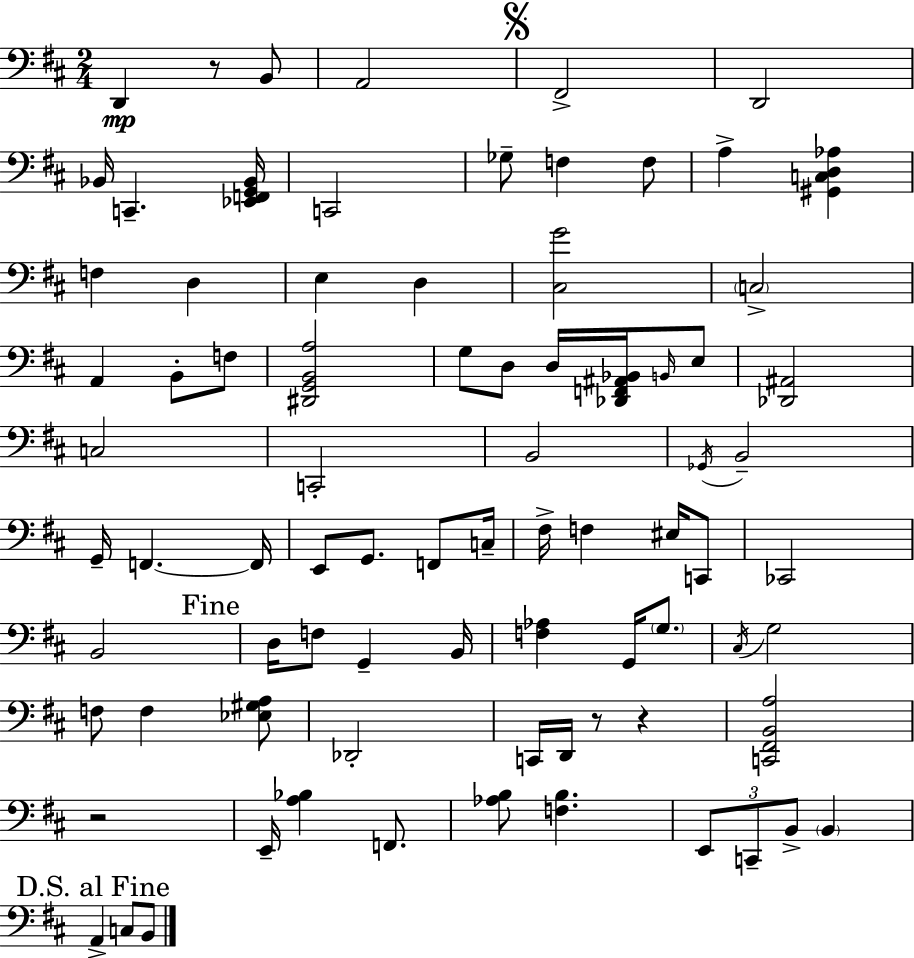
{
  \clef bass
  \numericTimeSignature
  \time 2/4
  \key d \major
  d,4\mp r8 b,8 | a,2 | \mark \markup { \musicglyph "scripts.segno" } fis,2-> | d,2 | \break bes,16 c,4.-- <ees, f, g, bes,>16 | c,2 | ges8-- f4 f8 | a4-> <gis, c d aes>4 | \break f4 d4 | e4 d4 | <cis g'>2 | \parenthesize c2-> | \break a,4 b,8-. f8 | <dis, g, b, a>2 | g8 d8 d16 <des, f, ais, bes,>16 \grace { b,16 } e8 | <des, ais,>2 | \break c2 | c,2-. | b,2 | \acciaccatura { ges,16 } b,2-- | \break g,16-- f,4.~ f,16 | e,8 g,8. f,8 c16-- | fis16-> f4 eis16 c,8 | ces,2 | \break b,2 | \once \override Score.RehearsalMark.break-visibility = #begin-of-line-invisible \once \override Score.RehearsalMark.self-alignment-X = #RIGHT \mark "Fine" d16 f8 g,4-- b,16 | <f aes>4 g,16 \parenthesize g8. | \acciaccatura { cis16 } g2 | \break f8 f4 <ees gis a>8 | des,2-. | c,16 d,16 r8 r4 | <c, fis, b, a>2 | \break r2 | e,16-- <a bes>4 f,8. | <aes b>8 <f b>4. | \tuplet 3/2 { e,8 c,8-- b,8-> } \parenthesize b,4 | \break a,4-> c8 b,8 | \once \override Score.RehearsalMark.break-visibility = #begin-of-line-invisible \once \override Score.RehearsalMark.self-alignment-X = #RIGHT \mark "D.S. al Fine" \bar "|."
}